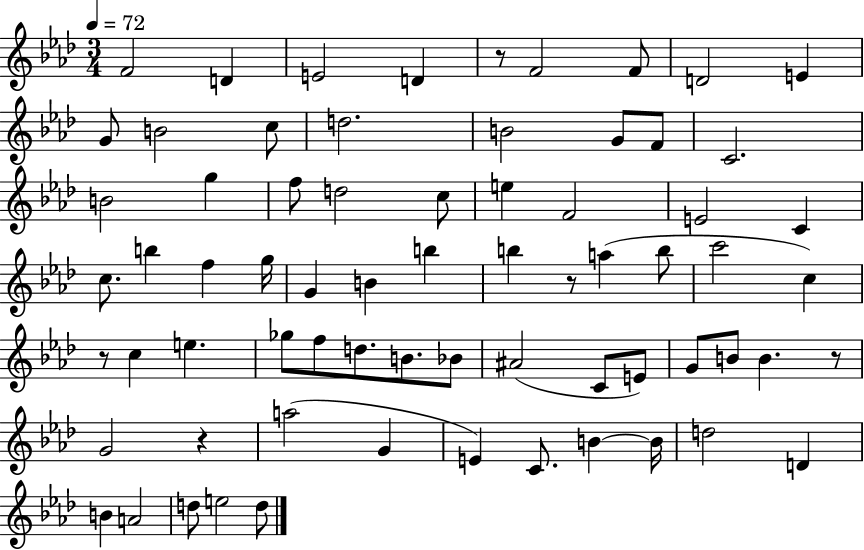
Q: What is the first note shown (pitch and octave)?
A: F4